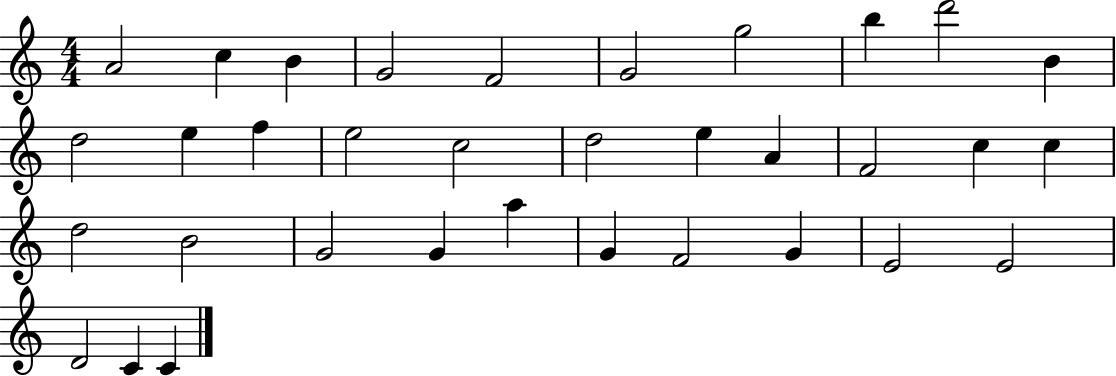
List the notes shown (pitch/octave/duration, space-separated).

A4/h C5/q B4/q G4/h F4/h G4/h G5/h B5/q D6/h B4/q D5/h E5/q F5/q E5/h C5/h D5/h E5/q A4/q F4/h C5/q C5/q D5/h B4/h G4/h G4/q A5/q G4/q F4/h G4/q E4/h E4/h D4/h C4/q C4/q